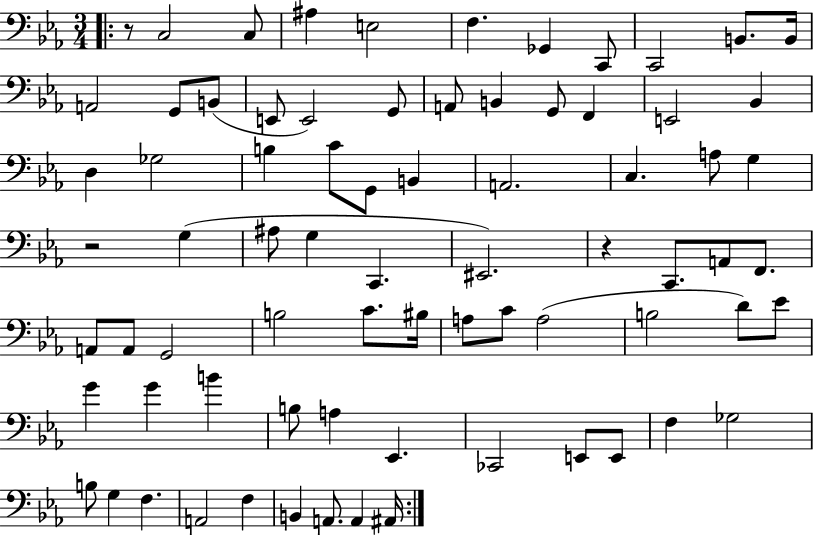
{
  \clef bass
  \numericTimeSignature
  \time 3/4
  \key ees \major
  \repeat volta 2 { \bar ".|:" r8 c2 c8 | ais4 e2 | f4. ges,4 c,8 | c,2 b,8. b,16 | \break a,2 g,8 b,8( | e,8 e,2) g,8 | a,8 b,4 g,8 f,4 | e,2 bes,4 | \break d4 ges2 | b4 c'8 g,8 b,4 | a,2. | c4. a8 g4 | \break r2 g4( | ais8 g4 c,4. | eis,2.) | r4 c,8. a,8 f,8. | \break a,8 a,8 g,2 | b2 c'8. bis16 | a8 c'8 a2( | b2 d'8) ees'8 | \break g'4 g'4 b'4 | b8 a4 ees,4. | ces,2 e,8 e,8 | f4 ges2 | \break b8 g4 f4. | a,2 f4 | b,4 a,8. a,4 ais,16 | }
}